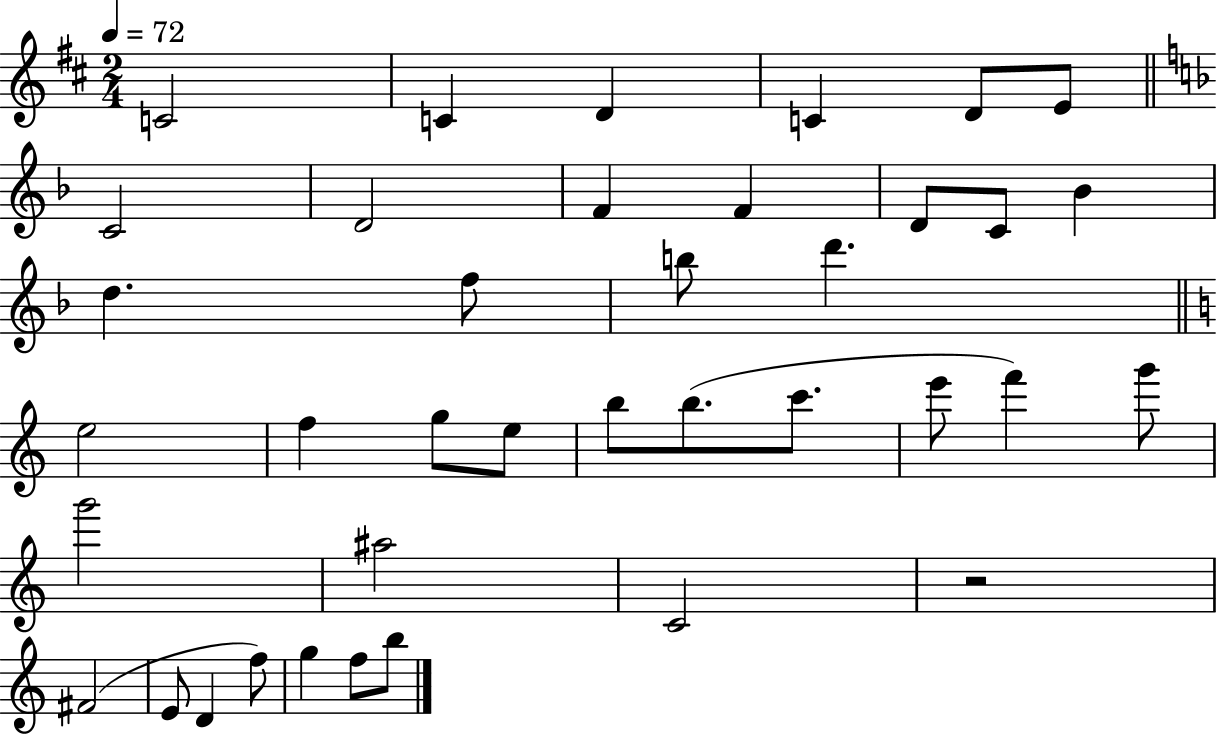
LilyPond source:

{
  \clef treble
  \numericTimeSignature
  \time 2/4
  \key d \major
  \tempo 4 = 72
  c'2 | c'4 d'4 | c'4 d'8 e'8 | \bar "||" \break \key f \major c'2 | d'2 | f'4 f'4 | d'8 c'8 bes'4 | \break d''4. f''8 | b''8 d'''4. | \bar "||" \break \key c \major e''2 | f''4 g''8 e''8 | b''8 b''8.( c'''8. | e'''8 f'''4) g'''8 | \break g'''2 | ais''2 | c'2 | r2 | \break fis'2( | e'8 d'4 f''8) | g''4 f''8 b''8 | \bar "|."
}